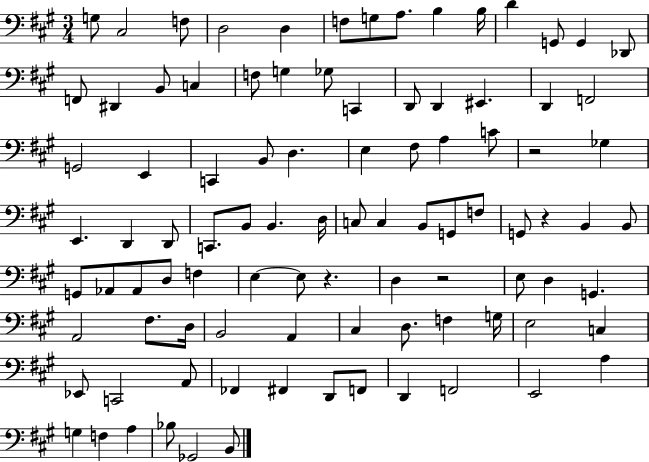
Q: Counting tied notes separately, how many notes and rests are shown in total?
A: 95